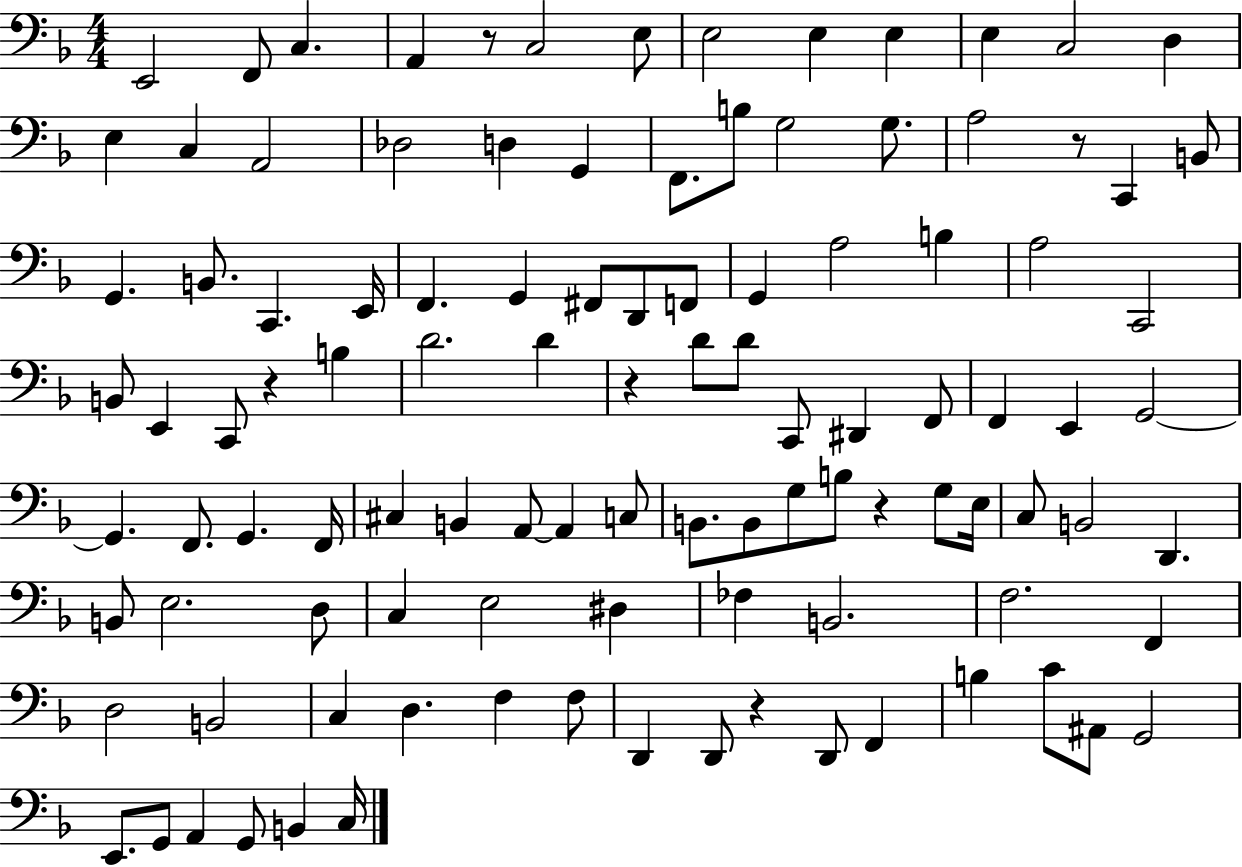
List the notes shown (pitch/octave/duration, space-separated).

E2/h F2/e C3/q. A2/q R/e C3/h E3/e E3/h E3/q E3/q E3/q C3/h D3/q E3/q C3/q A2/h Db3/h D3/q G2/q F2/e. B3/e G3/h G3/e. A3/h R/e C2/q B2/e G2/q. B2/e. C2/q. E2/s F2/q. G2/q F#2/e D2/e F2/e G2/q A3/h B3/q A3/h C2/h B2/e E2/q C2/e R/q B3/q D4/h. D4/q R/q D4/e D4/e C2/e D#2/q F2/e F2/q E2/q G2/h G2/q. F2/e. G2/q. F2/s C#3/q B2/q A2/e A2/q C3/e B2/e. B2/e G3/e B3/e R/q G3/e E3/s C3/e B2/h D2/q. B2/e E3/h. D3/e C3/q E3/h D#3/q Fb3/q B2/h. F3/h. F2/q D3/h B2/h C3/q D3/q. F3/q F3/e D2/q D2/e R/q D2/e F2/q B3/q C4/e A#2/e G2/h E2/e. G2/e A2/q G2/e B2/q C3/s